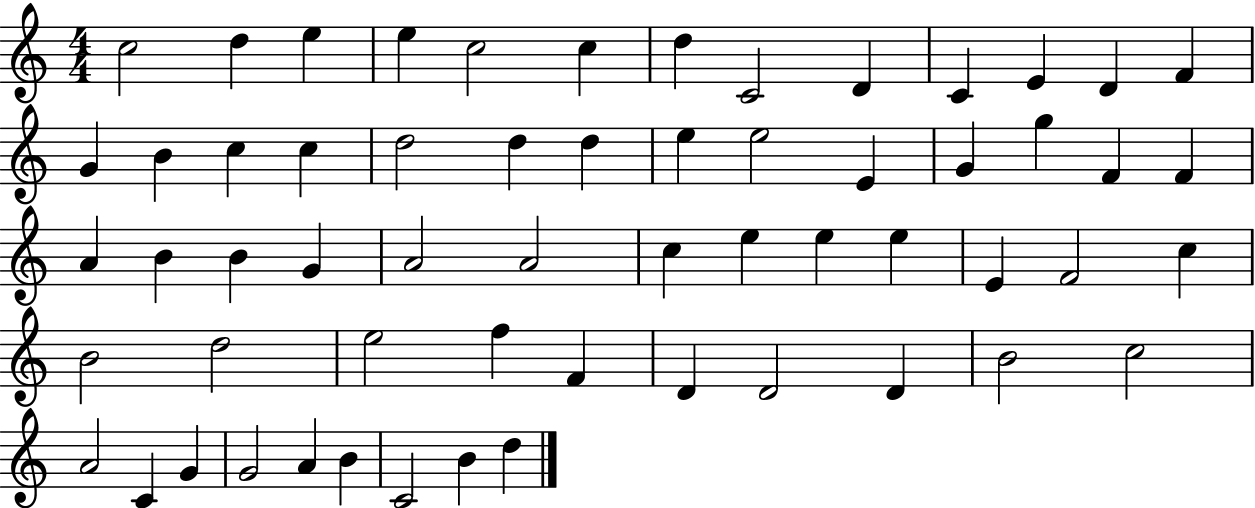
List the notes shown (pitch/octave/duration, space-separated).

C5/h D5/q E5/q E5/q C5/h C5/q D5/q C4/h D4/q C4/q E4/q D4/q F4/q G4/q B4/q C5/q C5/q D5/h D5/q D5/q E5/q E5/h E4/q G4/q G5/q F4/q F4/q A4/q B4/q B4/q G4/q A4/h A4/h C5/q E5/q E5/q E5/q E4/q F4/h C5/q B4/h D5/h E5/h F5/q F4/q D4/q D4/h D4/q B4/h C5/h A4/h C4/q G4/q G4/h A4/q B4/q C4/h B4/q D5/q